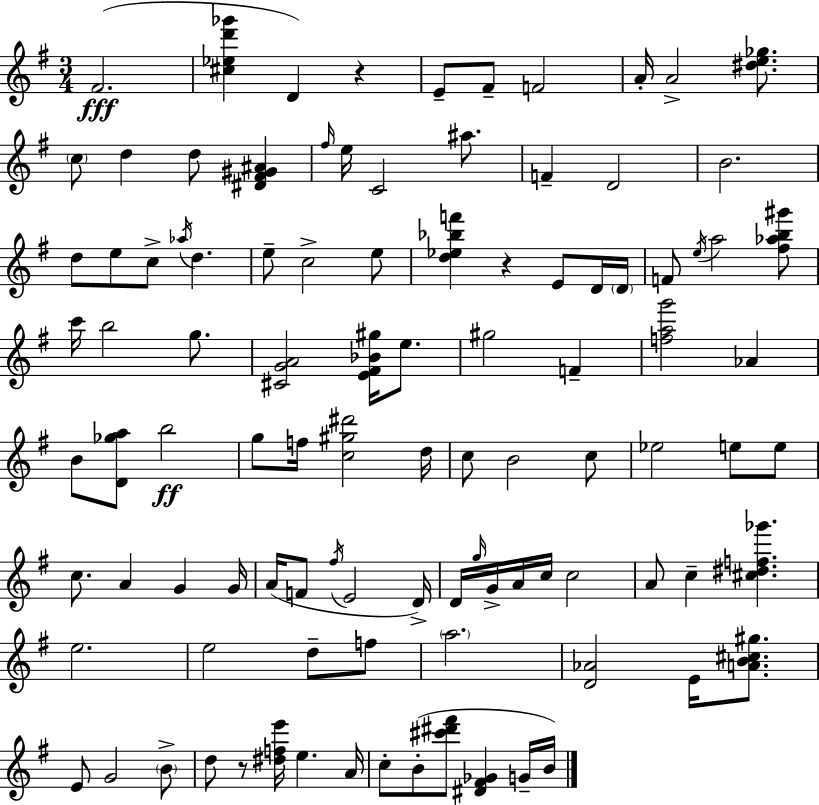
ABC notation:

X:1
T:
M:3/4
L:1/8
K:G
(!fff!F6 | [^c_ed'_g']2 D2) z2 | !tenuto!E !tenuto!F =F4 | .A/2 !accent!A4 [^de_g]3/2 |
c d2 d [^DF^G^A]2 | {f/2} e/2 C4 ^a3/2 | !tenuto!=F2 D4 | B6 |
d e !accent!c {/_a/2} d3 | !tenuto!e !accent!c4 e | [d_e_b=f']2 z2 =E D/2 D/2 | =F {/e/2} a4 [^f_ab^g'] |
c'/2 b4 g3/2 | [^CGA]4 [EF_B^g]/2 e3/2 | ^g4 !tenuto!=F2 | [=fag']4 _A2 |
B [D_ga] !ff!b4 | g =f/2 [c^g^d']4 =d/2 | c B4 c | _e4 =e =e |
c3/2 A2 G2 G/2 | (A/2 =F {/^f/2} E4 !accent!D/2) | D/2 {g/2} !accent!G/2 A/2 c/2 c4 | A !tenuto!c2 [^c^d=f_g']3 |
e6 | e4 !tenuto!d =f | a6 | [D_A]4 E/2 [=AB^c^g]3/2 |
E G4 !accent!B | d z [^d=fe']/2 e3 A/2 | .c (.B [^c'^d'f'] [^DF_G]2 !tenuto!=G/2 B/2) |]